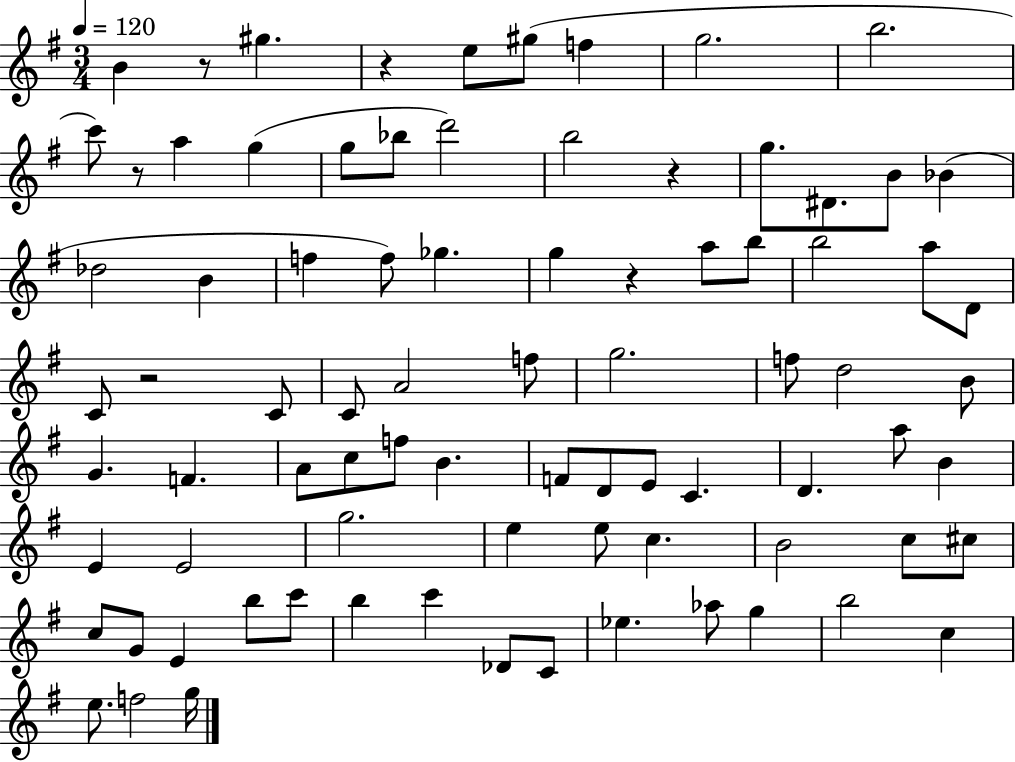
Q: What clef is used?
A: treble